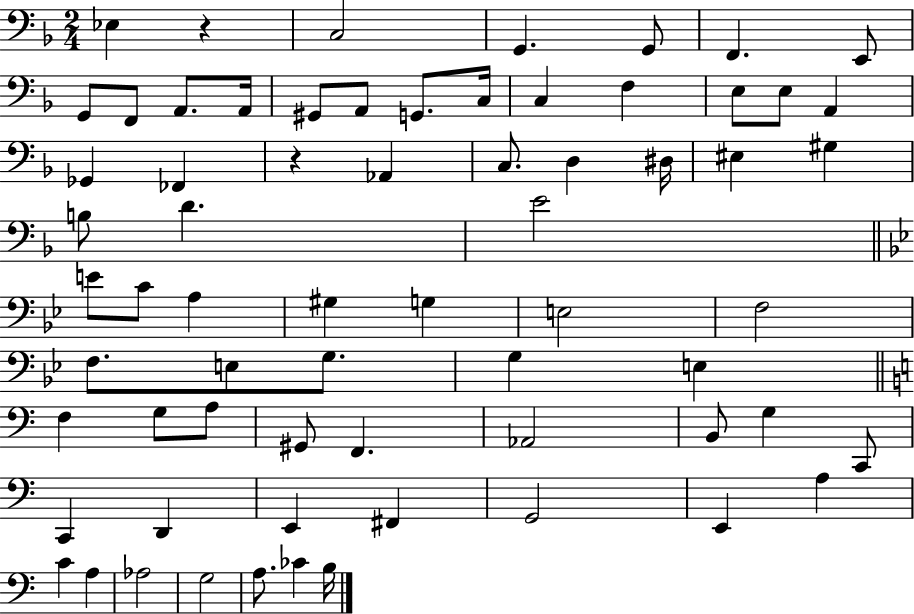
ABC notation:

X:1
T:
M:2/4
L:1/8
K:F clef=bass
_E,2 z2 | C,4 | G,,3 G,, | F,,3 E,, |
G,, F,, A,,3/2 A,,/2 | ^G,, A,, =G,,3/2 C,/2 | C,2 F,2 | E, E, A,,2 |
_G,,2 _F,,2 | z2 _A,,2 | C,3/2 D,2 ^D,/2 | ^E,2 ^G,2 |
=B, D3 | E4 ||
K:Bb clef=bass
=E C A,2 | ^G,2 =G,2 | =E,4 | F,4 |
F,3/2 =E, G,3/2 | G,2 =E,2 ||
K:C clef=bass
F,2 G, A, | ^G,, F,,3 | _A,,4 | B,, G,2 C,, |
C,,2 D,,2 | E,,2 ^F,,2 | G,,4 | E,,2 A,2 |
C2 A,2 | _A,4 | G,4 | A,3/2 _C2 B,/2 |]